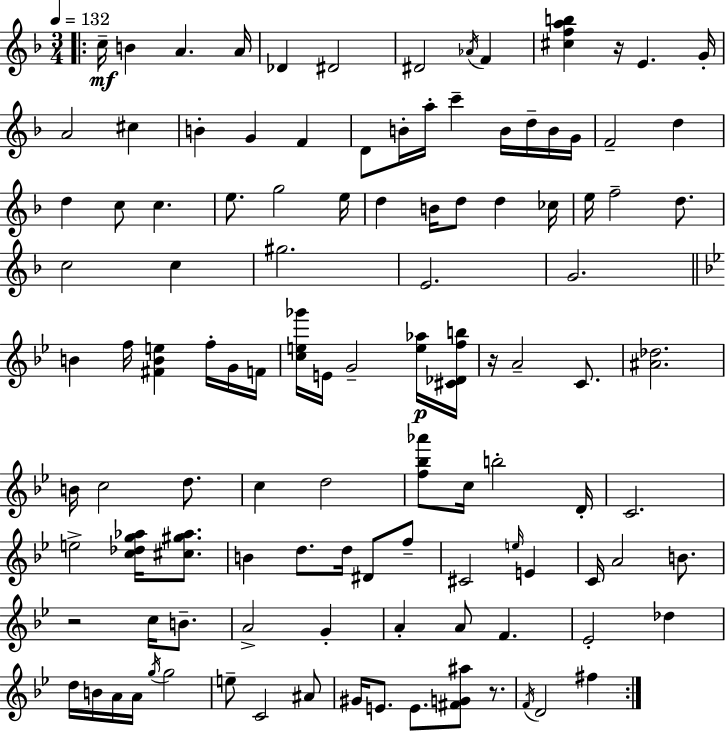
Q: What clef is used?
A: treble